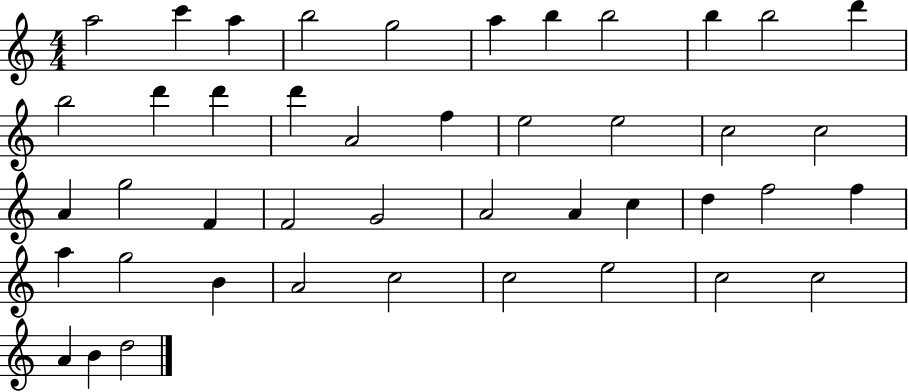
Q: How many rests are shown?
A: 0